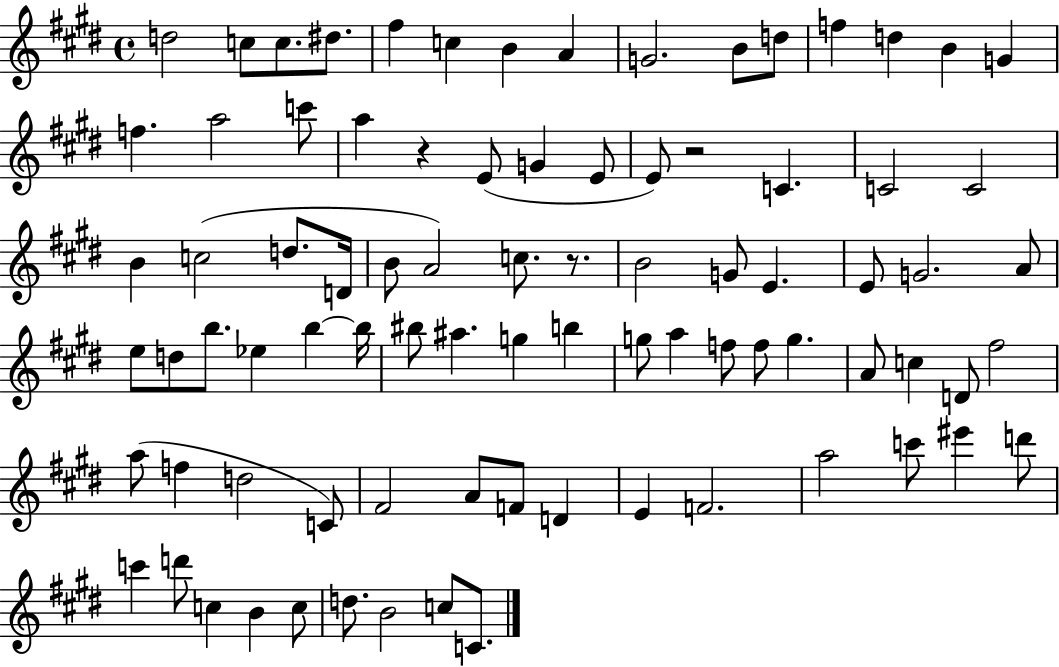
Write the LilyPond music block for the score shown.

{
  \clef treble
  \time 4/4
  \defaultTimeSignature
  \key e \major
  d''2 c''8 c''8. dis''8. | fis''4 c''4 b'4 a'4 | g'2. b'8 d''8 | f''4 d''4 b'4 g'4 | \break f''4. a''2 c'''8 | a''4 r4 e'8( g'4 e'8 | e'8) r2 c'4. | c'2 c'2 | \break b'4 c''2( d''8. d'16 | b'8 a'2) c''8. r8. | b'2 g'8 e'4. | e'8 g'2. a'8 | \break e''8 d''8 b''8. ees''4 b''4~ b''16 | bis''8 ais''4. g''4 b''4 | g''8 a''4 f''8 f''8 g''4. | a'8 c''4 d'8 fis''2 | \break a''8( f''4 d''2 c'8) | fis'2 a'8 f'8 d'4 | e'4 f'2. | a''2 c'''8 eis'''4 d'''8 | \break c'''4 d'''8 c''4 b'4 c''8 | d''8. b'2 c''8 c'8. | \bar "|."
}